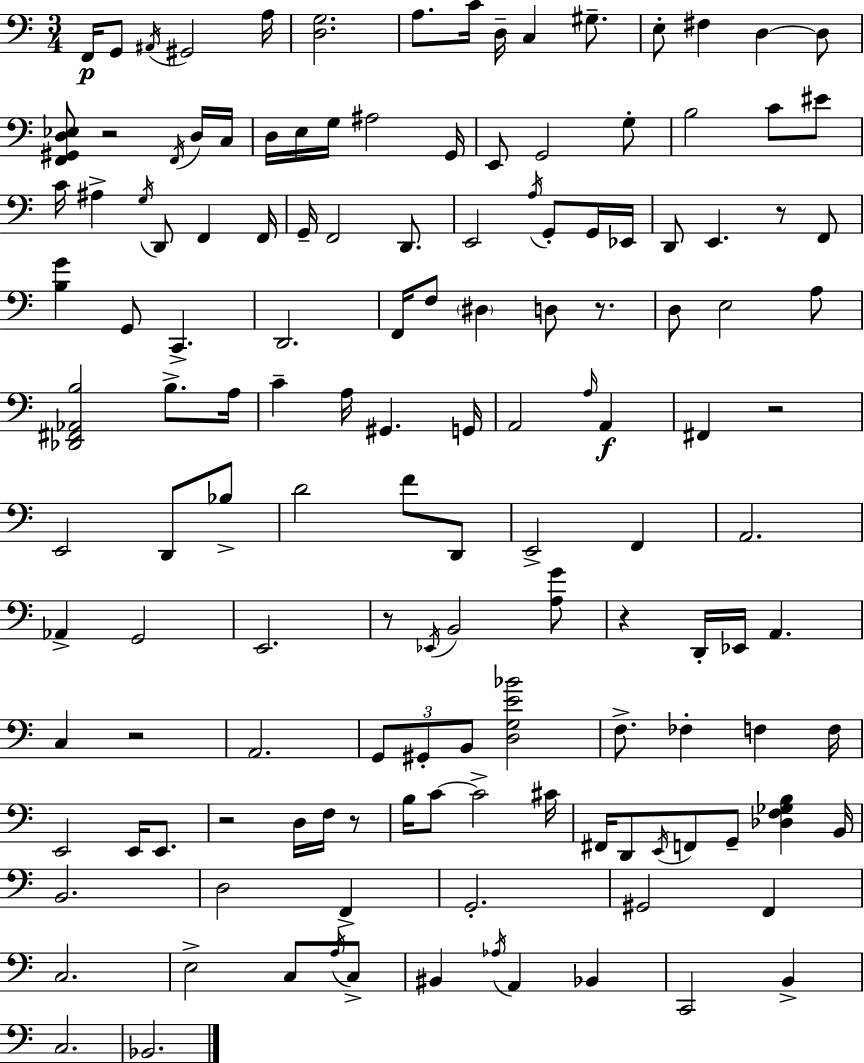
F2/s G2/e {A#2/s} G#2/h A3/s [D3,G3]/h. A3/e. C4/s D3/s C3/q G#3/e. E3/e F#3/q D3/q D3/e [F2,G#2,D3,Eb3]/e R/h {F2/s} D3/s C3/s D3/s E3/s G3/s A#3/h G2/s E2/e G2/h G3/e B3/h C4/e E#4/e C4/s A#3/q {G3/s} D2/e F2/q F2/s G2/s F2/h D2/e. E2/h {A3/s} G2/e G2/s Eb2/s D2/e E2/q. R/e F2/e [B3,G4]/q G2/e C2/q. D2/h. F2/s F3/e D#3/q D3/e R/e. D3/e E3/h A3/e [Db2,F#2,Ab2,B3]/h B3/e. A3/s C4/q A3/s G#2/q. G2/s A2/h {A3/s} A2/q F#2/q R/h E2/h D2/e Bb3/e D4/h F4/e D2/e E2/h F2/q A2/h. Ab2/q G2/h E2/h. R/e {Eb2/s} B2/h [A3,G4]/e R/q D2/s Eb2/s A2/q. C3/q R/h A2/h. 3(G2/e G#2/e B2/e) [D3,G3,E4,Bb4]/h F3/e. Fb3/q F3/q F3/s E2/h E2/s E2/e. R/h D3/s F3/s R/e B3/s C4/e C4/h C#4/s F#2/s D2/e {E2/s} F2/e G2/e [Db3,F3,Gb3,B3]/q B2/s B2/h. D3/h F2/q G2/h. G#2/h F2/q C3/h. E3/h C3/e {A3/s} C3/e B#2/q {Ab3/s} A2/q Bb2/q C2/h B2/q C3/h. Bb2/h.